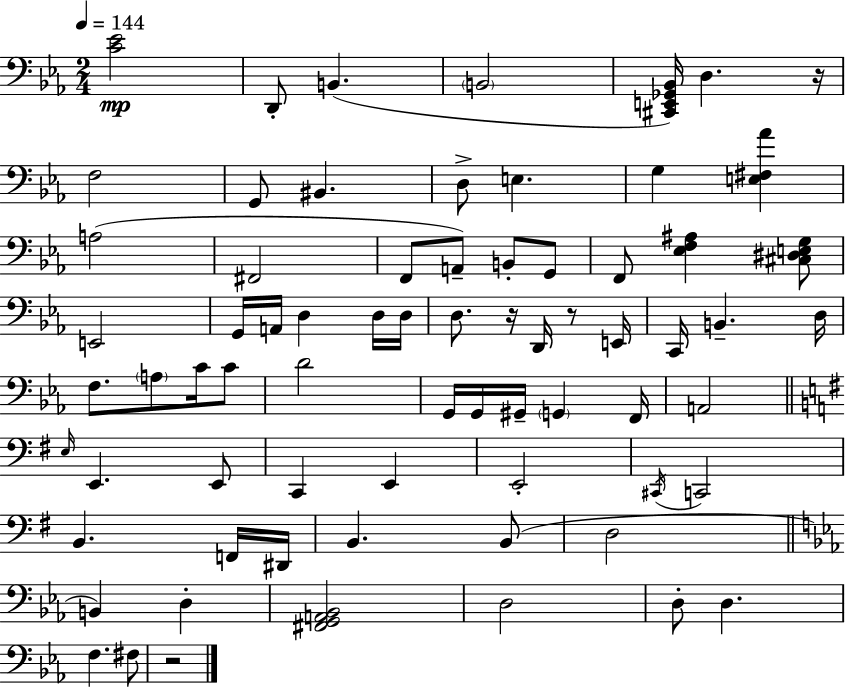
X:1
T:
M:2/4
L:1/8
Q:1/4=144
K:Cm clef=bass
!mp![CE]4 | .D,, (=B,,3 | =B,,4 | [^C,,=E,,_G,,B,,]/2) D,3 z/2 |
F,4 | G,, ^B,,3 | !accent!D, =E,3 | G,2 [=E,^F,A]2 |
(=A,4 | ^F,,4 | F,, !tenuto!=A,,) .=B,, G,, | F,, [E,F,^A,]2 [^C,^D,=E,G,] |
=E,,4 | G,,/2 =A,,/2 D,2 D,/2 D,/2 | D,3/2 z/2 D,,/2 z =E,,/2 | C,,/2 !tenuto!=B,,3 D,/2 |
F,3/2 =A, C/2 C | D4 | G,,/2 G,,/2 !tenuto!^G,,/2 =G,,2 F,,/2 | =A,,4 ||
K:G clef=bass
{E,/2} E,,3 E,, | C,,2 E,,2 | .E,,4 | {/^C,,/2} =C,,4 |
B,,3 =F,,/2 ^D,,/2 | B,,3 (B,, | D,4 ||
K:Eb clef=bass
=B,,2) .D,2 | [^F,,G,,=A,,B,,]4 | D,4 | .D, D,3 |
F,3 ^F, | z4 |]